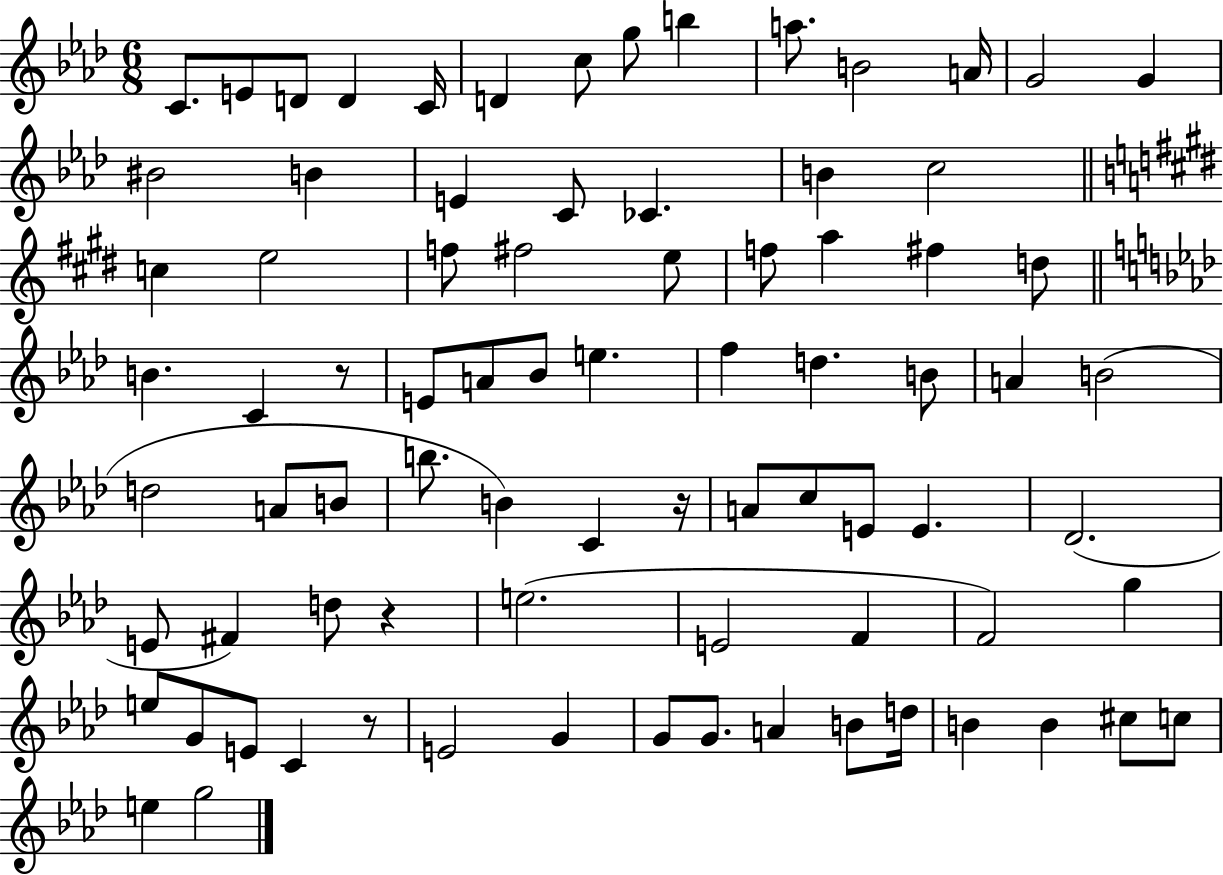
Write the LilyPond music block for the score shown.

{
  \clef treble
  \numericTimeSignature
  \time 6/8
  \key aes \major
  c'8. e'8 d'8 d'4 c'16 | d'4 c''8 g''8 b''4 | a''8. b'2 a'16 | g'2 g'4 | \break bis'2 b'4 | e'4 c'8 ces'4. | b'4 c''2 | \bar "||" \break \key e \major c''4 e''2 | f''8 fis''2 e''8 | f''8 a''4 fis''4 d''8 | \bar "||" \break \key f \minor b'4. c'4 r8 | e'8 a'8 bes'8 e''4. | f''4 d''4. b'8 | a'4 b'2( | \break d''2 a'8 b'8 | b''8. b'4) c'4 r16 | a'8 c''8 e'8 e'4. | des'2.( | \break e'8 fis'4) d''8 r4 | e''2.( | e'2 f'4 | f'2) g''4 | \break e''8 g'8 e'8 c'4 r8 | e'2 g'4 | g'8 g'8. a'4 b'8 d''16 | b'4 b'4 cis''8 c''8 | \break e''4 g''2 | \bar "|."
}